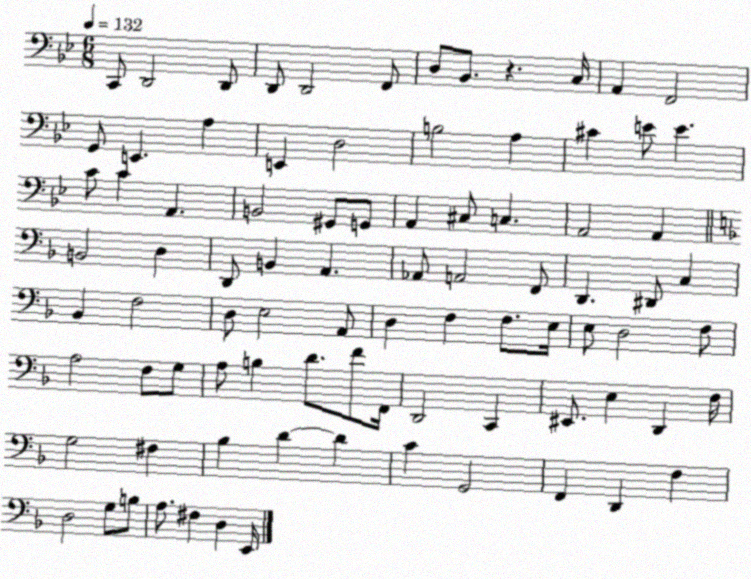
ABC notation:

X:1
T:
M:6/8
L:1/8
Q:1/4=132
K:Bb clef=bass
C,, D,,4 D,, | D,, D,,4 F,, | D, B,,3/2 z3 C,/2 | A,,2 F,,4 |
G,, =E,,3 A,2 | =E,,2 D,4 | =B,4 A,2 | ^C2 =E =E3 |
C C2 A,,3 | =B,,4 ^G,, =G,, | A,,2 ^C, =C,3 | A,,4 A,,2 ||
K:F clef=bass
=B,,4 D,2 | D,, =B,,2 A,,3 | _A,, =A,,4 F,, | D,,3 ^D,, C,2 |
B,,2 F,4 | D, E,4 A,, | D,2 F,2 F,3/2 E,/2 | E, D,4 F, |
A,4 F, G, | A, =B,2 D3/2 F F,,/2 | D,,4 C,,2 | ^E,,3/2 =E,2 D,,2 F,/2 |
G,4 ^F,2 | B,2 D2- D2 | C2 G,,4 | F,,2 D,,2 F,2 |
D,4 G, =B, | A,3/2 ^F,2 D,2 E,,/2 |]